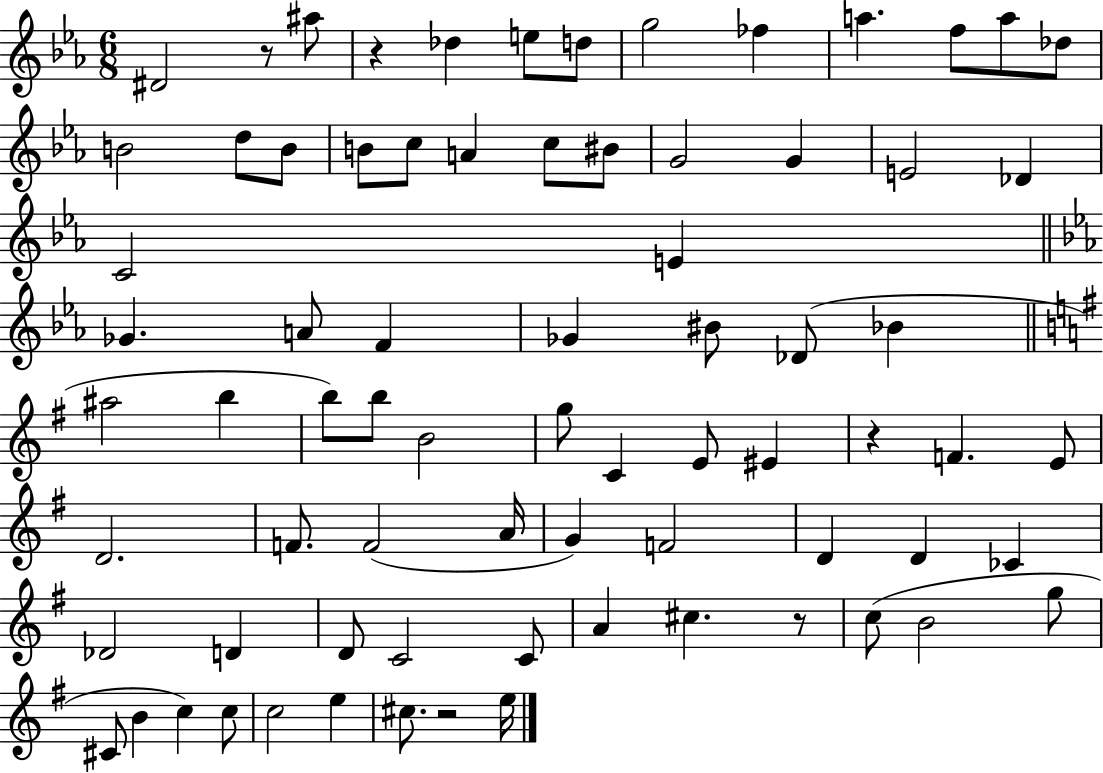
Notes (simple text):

D#4/h R/e A#5/e R/q Db5/q E5/e D5/e G5/h Fb5/q A5/q. F5/e A5/e Db5/e B4/h D5/e B4/e B4/e C5/e A4/q C5/e B#4/e G4/h G4/q E4/h Db4/q C4/h E4/q Gb4/q. A4/e F4/q Gb4/q B#4/e Db4/e Bb4/q A#5/h B5/q B5/e B5/e B4/h G5/e C4/q E4/e E#4/q R/q F4/q. E4/e D4/h. F4/e. F4/h A4/s G4/q F4/h D4/q D4/q Cb4/q Db4/h D4/q D4/e C4/h C4/e A4/q C#5/q. R/e C5/e B4/h G5/e C#4/e B4/q C5/q C5/e C5/h E5/q C#5/e. R/h E5/s